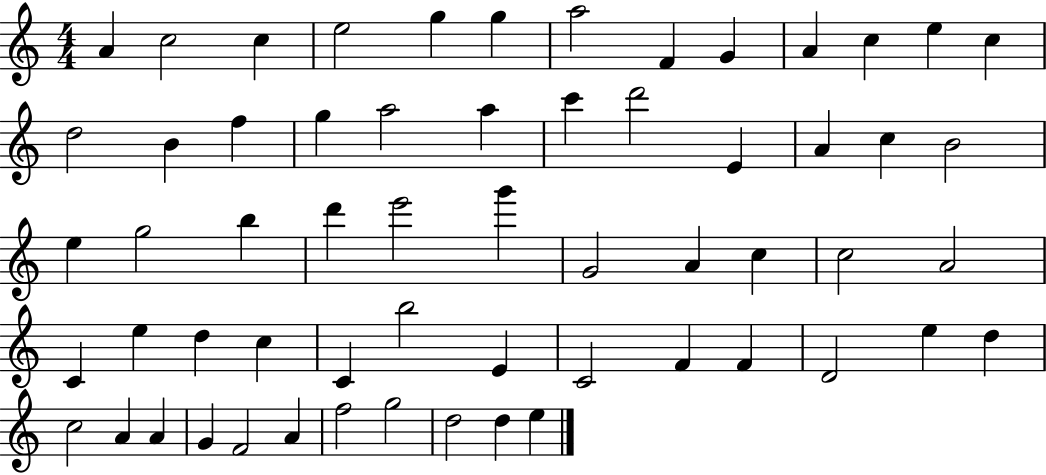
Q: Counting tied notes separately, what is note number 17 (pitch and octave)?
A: G5